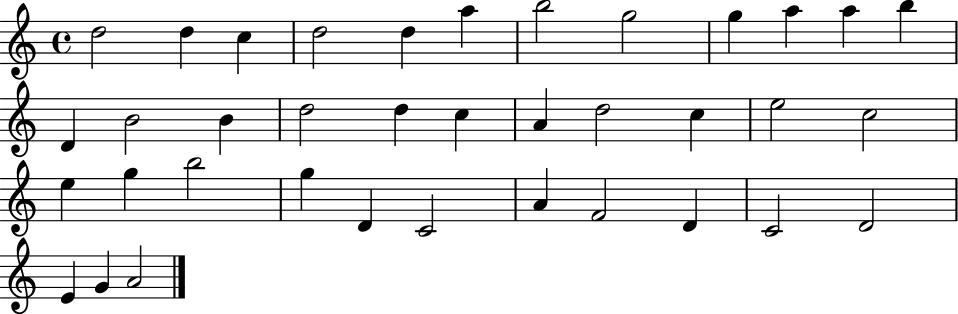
X:1
T:
M:C
L:1/8
K:C
d4 d2 c2 | d4 d2 a2 | b4 g4 | g2 a2 a2 b2 |
D2 B4 B2 | d4 d2 c2 | A2 d4 c2 | e4 c4 |
e2 g2 b4 | g2 D2 C4 | A2 F4 D2 | C4 D4 |
E2 G2 A4 |]